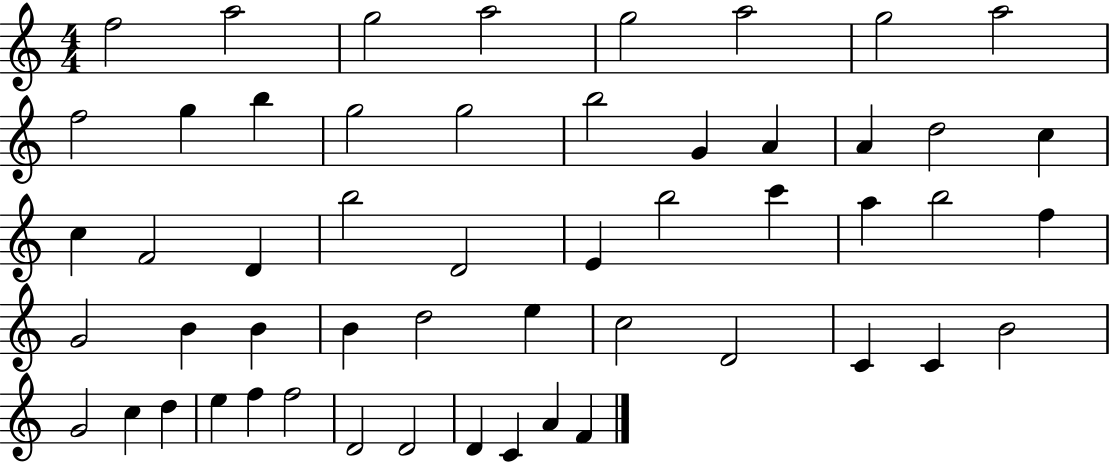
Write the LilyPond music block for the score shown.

{
  \clef treble
  \numericTimeSignature
  \time 4/4
  \key c \major
  f''2 a''2 | g''2 a''2 | g''2 a''2 | g''2 a''2 | \break f''2 g''4 b''4 | g''2 g''2 | b''2 g'4 a'4 | a'4 d''2 c''4 | \break c''4 f'2 d'4 | b''2 d'2 | e'4 b''2 c'''4 | a''4 b''2 f''4 | \break g'2 b'4 b'4 | b'4 d''2 e''4 | c''2 d'2 | c'4 c'4 b'2 | \break g'2 c''4 d''4 | e''4 f''4 f''2 | d'2 d'2 | d'4 c'4 a'4 f'4 | \break \bar "|."
}